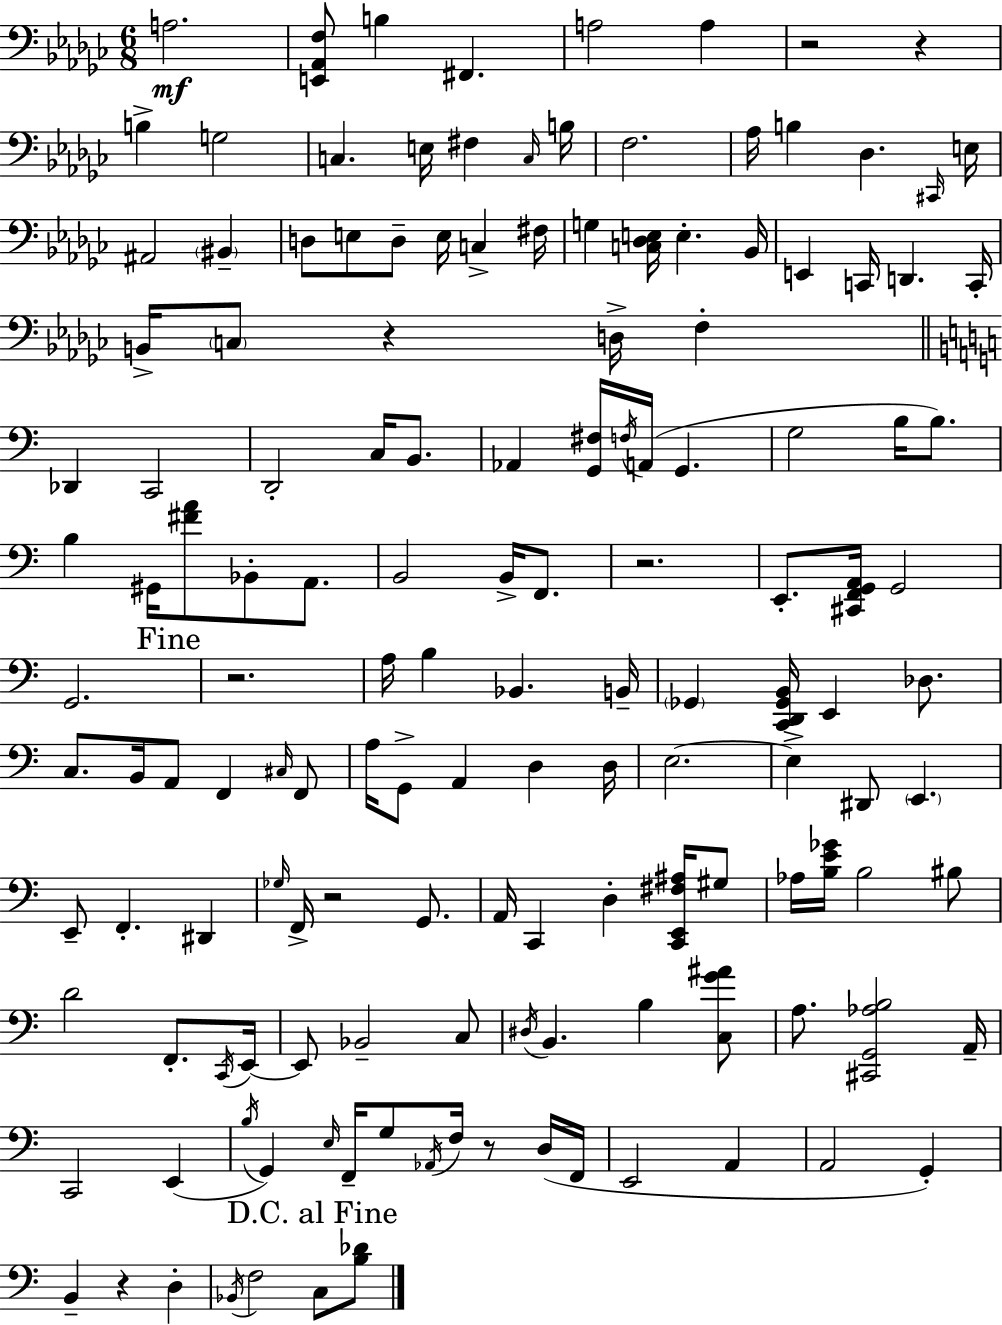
A3/h. [E2,Ab2,F3]/e B3/q F#2/q. A3/h A3/q R/h R/q B3/q G3/h C3/q. E3/s F#3/q {C3/s} B3/s F3/h. Ab3/s B3/q Db3/q. {C#2/s} E3/s A#2/h B#2/q D3/e E3/e D3/e E3/s C3/q F#3/s G3/q [C3,Db3,E3]/s E3/q. Bb2/s E2/q C2/s D2/q. C2/s B2/s C3/e R/q D3/s F3/q Db2/q C2/h D2/h C3/s B2/e. Ab2/q [G2,F#3]/s {F3/s} A2/s G2/q. G3/h B3/s B3/e. B3/q G#2/s [F#4,A4]/e Bb2/e A2/e. B2/h B2/s F2/e. R/h. E2/e. [C#2,F2,G2,A2]/s G2/h G2/h. R/h. A3/s B3/q Bb2/q. B2/s Gb2/q [C2,D2,Gb2,B2]/s E2/q Db3/e. C3/e. B2/s A2/e F2/q {C#3/s} F2/e A3/s G2/e A2/q D3/q D3/s E3/h. E3/q D#2/e E2/q. E2/e F2/q. D#2/q {Gb3/s} F2/s R/h G2/e. A2/s C2/q D3/q [C2,E2,F#3,A#3]/s G#3/e Ab3/s [B3,E4,Gb4]/s B3/h B#3/e D4/h F2/e. {C2/s} E2/s E2/e Bb2/h C3/e {D#3/s} B2/q. B3/q [C3,G4,A#4]/e A3/e. [C#2,G2,Ab3,B3]/h A2/s C2/h E2/q {B3/s} G2/q {E3/s} F2/s G3/e {Ab2/s} F3/s R/e D3/s F2/s E2/h A2/q A2/h G2/q B2/q R/q D3/q {Bb2/s} F3/h C3/e [B3,Db4]/e